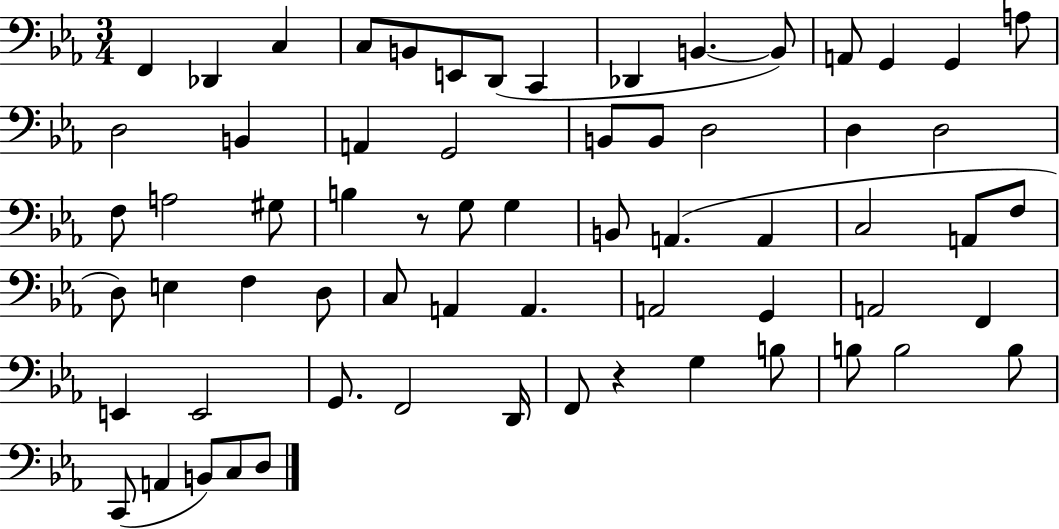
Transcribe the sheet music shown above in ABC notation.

X:1
T:
M:3/4
L:1/8
K:Eb clef=bass
F,,2 _D,,2 C,2 | C, =B,, =E,, (D,, C,,2 | _D,,2 =B,,3- =B,,) | =A,, G,,2 G,,2 =A, |
D,4 =B,,2 | =A,,2 G,,4 | =B,, =B,, D,4 | D,2 D,4 |
F, =A,4 ^G, | =B,2 z G, G,2 | =B,, (=A,,3 =A,,2 | C,4 =A,, F, |
D,) =E,2 F,2 D, | C, =A,,2 =A,,3 | =A,,4 G,,2 | =A,,4 F,,2 |
=E,,2 =E,,4 | G,,3/2 F,,4 D,,/2 | F,, z2 G,2 =B, | =B, =B,4 =B, |
(C,, =A,,2 =B,,) C, D, |]